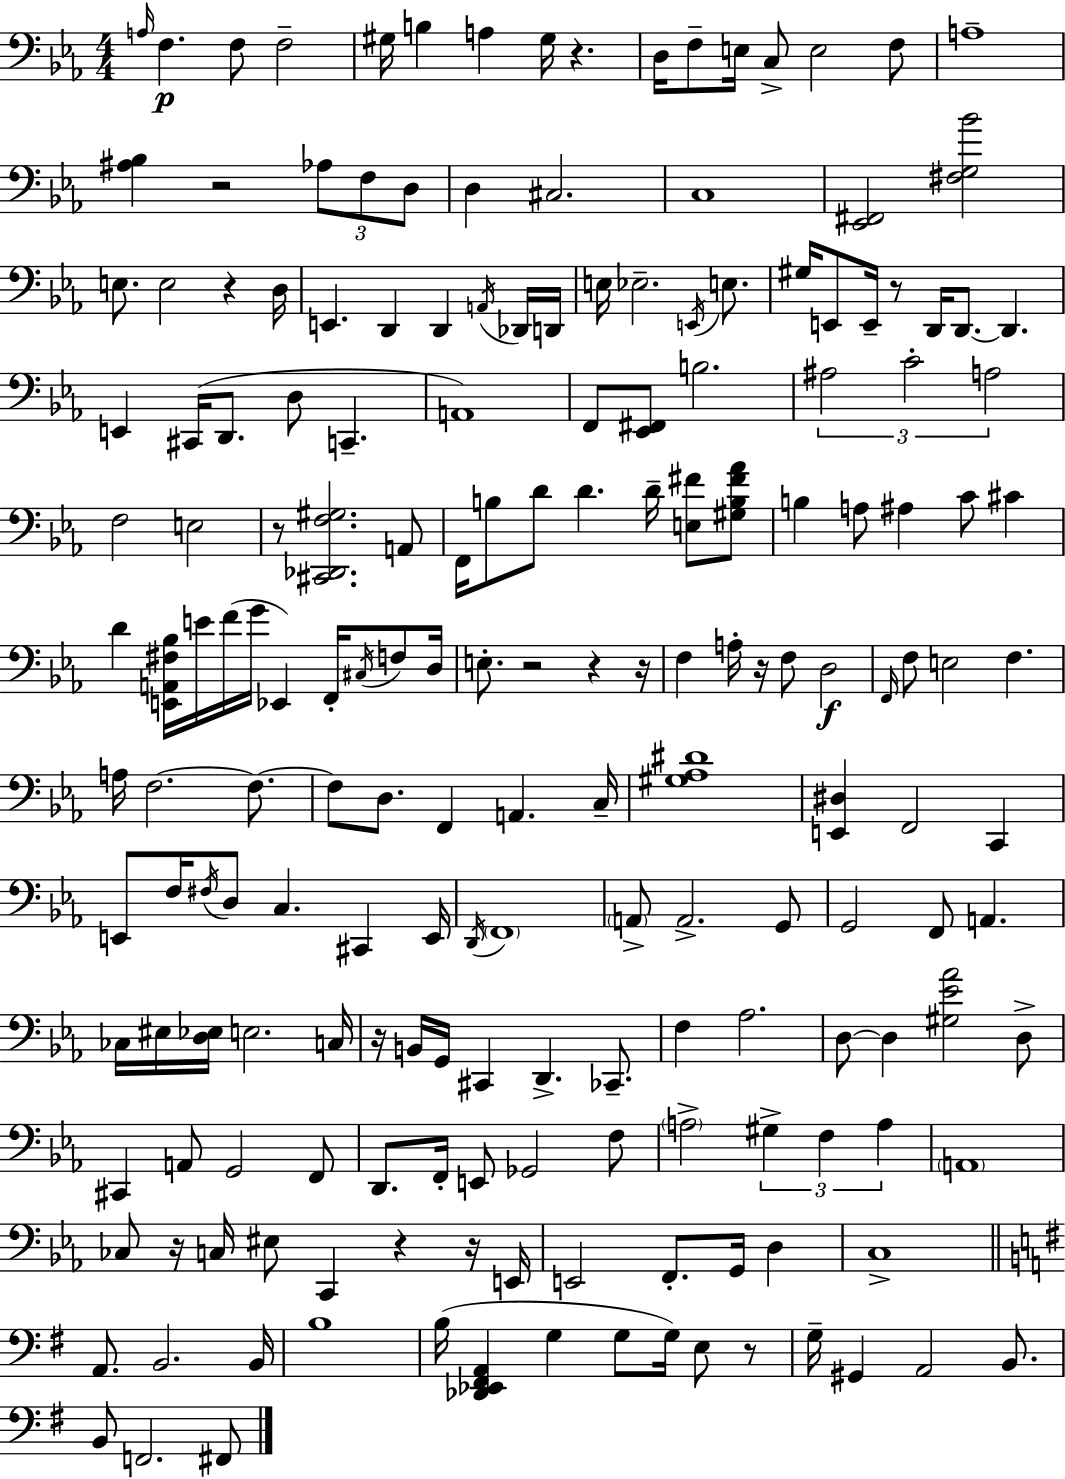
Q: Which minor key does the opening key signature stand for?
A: C minor